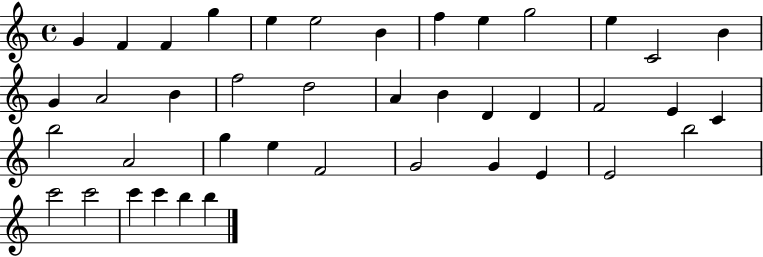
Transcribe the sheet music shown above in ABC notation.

X:1
T:
M:C
L:1/8
K:C
G2 F2 F2 g2 | e2 e4 B2 | f2 e2 g4 | e2 C4 B2 |
G2 A4 B2 | f4 d4 | A2 B2 D2 D2 | F4 E2 C2 |
b4 A4 | g2 e2 F4 | G4 G2 E2 | E4 b4 |
c'4 c'4 | c'2 c'2 b2 b2 |]